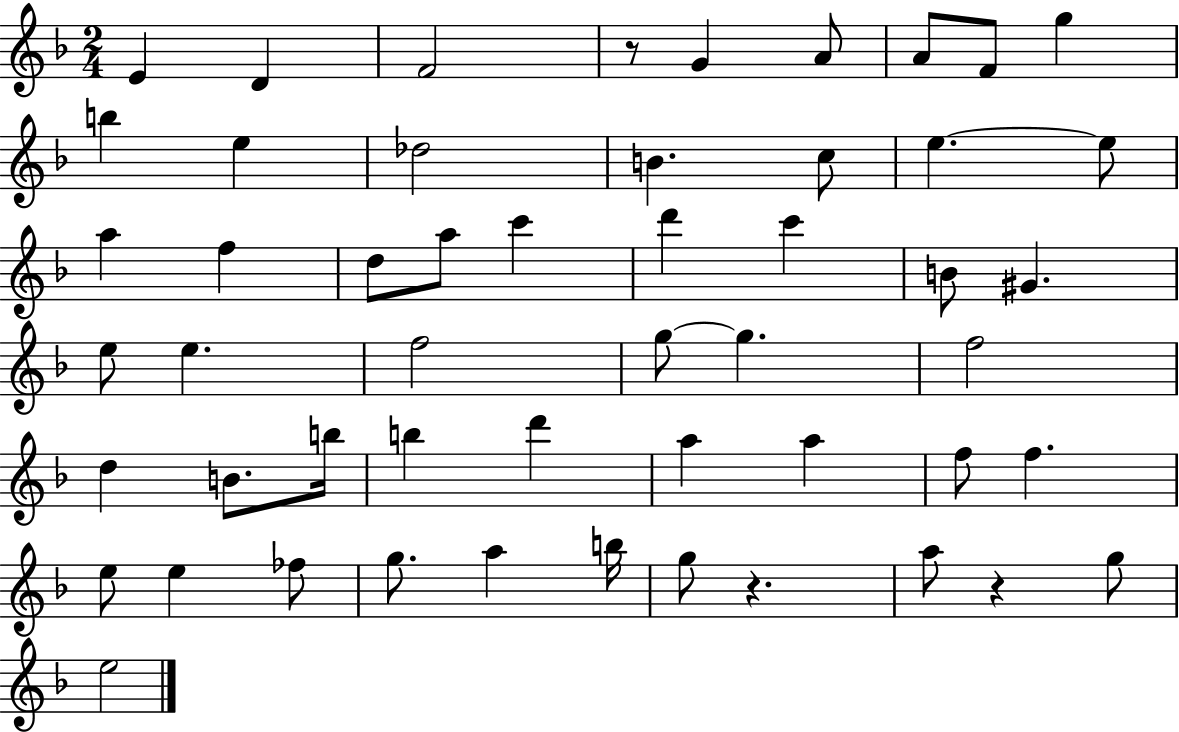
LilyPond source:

{
  \clef treble
  \numericTimeSignature
  \time 2/4
  \key f \major
  e'4 d'4 | f'2 | r8 g'4 a'8 | a'8 f'8 g''4 | \break b''4 e''4 | des''2 | b'4. c''8 | e''4.~ e''8 | \break a''4 f''4 | d''8 a''8 c'''4 | d'''4 c'''4 | b'8 gis'4. | \break e''8 e''4. | f''2 | g''8~ g''4. | f''2 | \break d''4 b'8. b''16 | b''4 d'''4 | a''4 a''4 | f''8 f''4. | \break e''8 e''4 fes''8 | g''8. a''4 b''16 | g''8 r4. | a''8 r4 g''8 | \break e''2 | \bar "|."
}